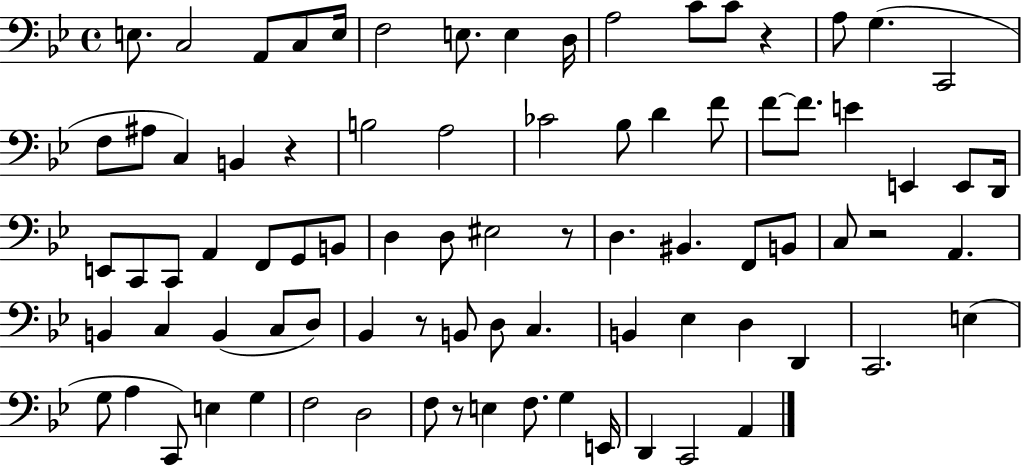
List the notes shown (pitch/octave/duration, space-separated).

E3/e. C3/h A2/e C3/e E3/s F3/h E3/e. E3/q D3/s A3/h C4/e C4/e R/q A3/e G3/q. C2/h F3/e A#3/e C3/q B2/q R/q B3/h A3/h Cb4/h Bb3/e D4/q F4/e F4/e F4/e. E4/q E2/q E2/e D2/s E2/e C2/e C2/e A2/q F2/e G2/e B2/e D3/q D3/e E#3/h R/e D3/q. B#2/q. F2/e B2/e C3/e R/h A2/q. B2/q C3/q B2/q C3/e D3/e Bb2/q R/e B2/e D3/e C3/q. B2/q Eb3/q D3/q D2/q C2/h. E3/q G3/e A3/q C2/e E3/q G3/q F3/h D3/h F3/e R/e E3/q F3/e. G3/q E2/s D2/q C2/h A2/q